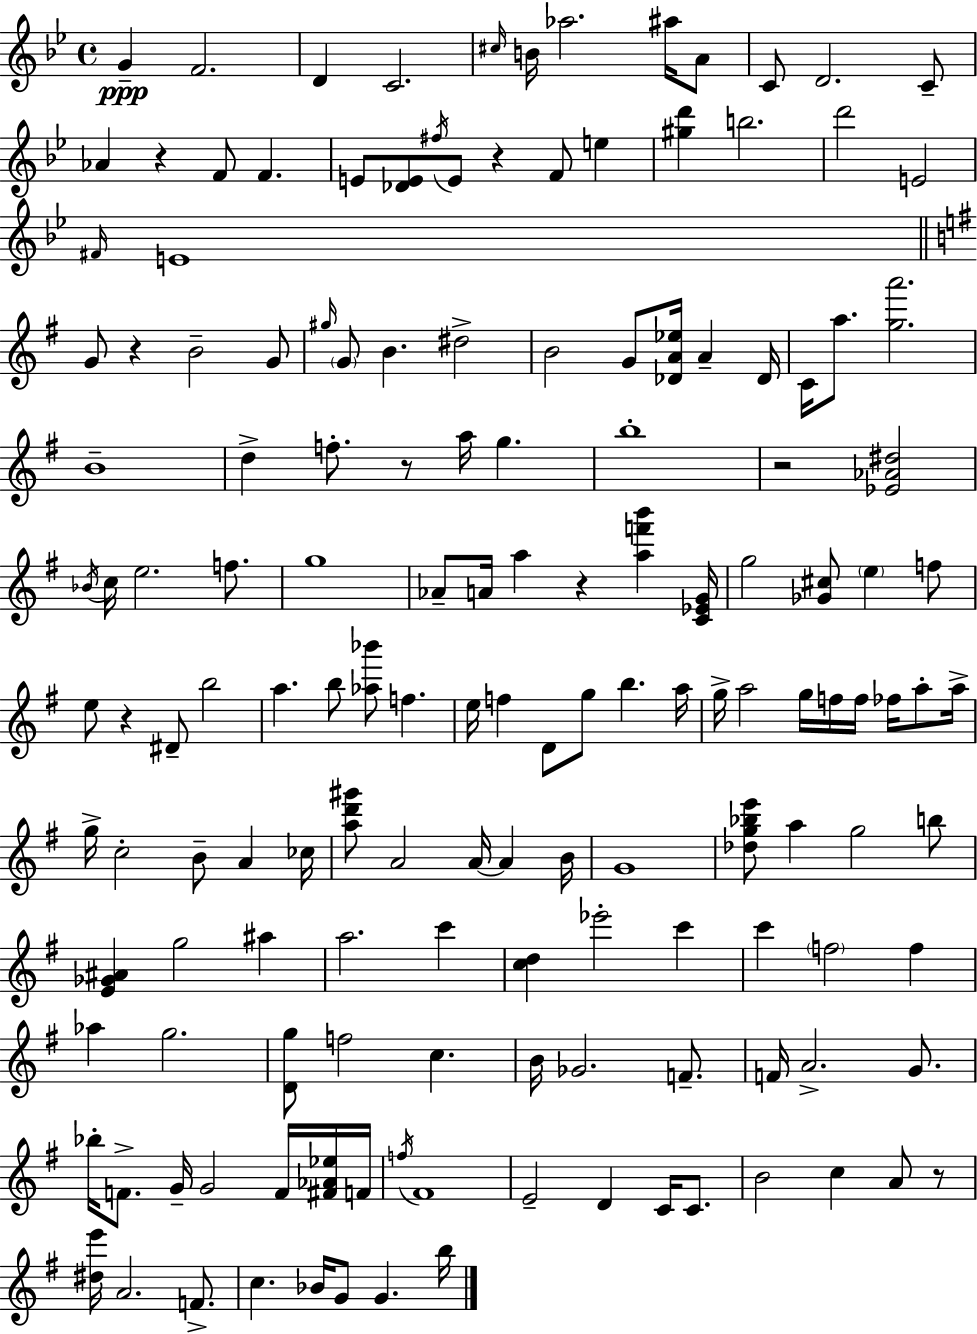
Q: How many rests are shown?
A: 8